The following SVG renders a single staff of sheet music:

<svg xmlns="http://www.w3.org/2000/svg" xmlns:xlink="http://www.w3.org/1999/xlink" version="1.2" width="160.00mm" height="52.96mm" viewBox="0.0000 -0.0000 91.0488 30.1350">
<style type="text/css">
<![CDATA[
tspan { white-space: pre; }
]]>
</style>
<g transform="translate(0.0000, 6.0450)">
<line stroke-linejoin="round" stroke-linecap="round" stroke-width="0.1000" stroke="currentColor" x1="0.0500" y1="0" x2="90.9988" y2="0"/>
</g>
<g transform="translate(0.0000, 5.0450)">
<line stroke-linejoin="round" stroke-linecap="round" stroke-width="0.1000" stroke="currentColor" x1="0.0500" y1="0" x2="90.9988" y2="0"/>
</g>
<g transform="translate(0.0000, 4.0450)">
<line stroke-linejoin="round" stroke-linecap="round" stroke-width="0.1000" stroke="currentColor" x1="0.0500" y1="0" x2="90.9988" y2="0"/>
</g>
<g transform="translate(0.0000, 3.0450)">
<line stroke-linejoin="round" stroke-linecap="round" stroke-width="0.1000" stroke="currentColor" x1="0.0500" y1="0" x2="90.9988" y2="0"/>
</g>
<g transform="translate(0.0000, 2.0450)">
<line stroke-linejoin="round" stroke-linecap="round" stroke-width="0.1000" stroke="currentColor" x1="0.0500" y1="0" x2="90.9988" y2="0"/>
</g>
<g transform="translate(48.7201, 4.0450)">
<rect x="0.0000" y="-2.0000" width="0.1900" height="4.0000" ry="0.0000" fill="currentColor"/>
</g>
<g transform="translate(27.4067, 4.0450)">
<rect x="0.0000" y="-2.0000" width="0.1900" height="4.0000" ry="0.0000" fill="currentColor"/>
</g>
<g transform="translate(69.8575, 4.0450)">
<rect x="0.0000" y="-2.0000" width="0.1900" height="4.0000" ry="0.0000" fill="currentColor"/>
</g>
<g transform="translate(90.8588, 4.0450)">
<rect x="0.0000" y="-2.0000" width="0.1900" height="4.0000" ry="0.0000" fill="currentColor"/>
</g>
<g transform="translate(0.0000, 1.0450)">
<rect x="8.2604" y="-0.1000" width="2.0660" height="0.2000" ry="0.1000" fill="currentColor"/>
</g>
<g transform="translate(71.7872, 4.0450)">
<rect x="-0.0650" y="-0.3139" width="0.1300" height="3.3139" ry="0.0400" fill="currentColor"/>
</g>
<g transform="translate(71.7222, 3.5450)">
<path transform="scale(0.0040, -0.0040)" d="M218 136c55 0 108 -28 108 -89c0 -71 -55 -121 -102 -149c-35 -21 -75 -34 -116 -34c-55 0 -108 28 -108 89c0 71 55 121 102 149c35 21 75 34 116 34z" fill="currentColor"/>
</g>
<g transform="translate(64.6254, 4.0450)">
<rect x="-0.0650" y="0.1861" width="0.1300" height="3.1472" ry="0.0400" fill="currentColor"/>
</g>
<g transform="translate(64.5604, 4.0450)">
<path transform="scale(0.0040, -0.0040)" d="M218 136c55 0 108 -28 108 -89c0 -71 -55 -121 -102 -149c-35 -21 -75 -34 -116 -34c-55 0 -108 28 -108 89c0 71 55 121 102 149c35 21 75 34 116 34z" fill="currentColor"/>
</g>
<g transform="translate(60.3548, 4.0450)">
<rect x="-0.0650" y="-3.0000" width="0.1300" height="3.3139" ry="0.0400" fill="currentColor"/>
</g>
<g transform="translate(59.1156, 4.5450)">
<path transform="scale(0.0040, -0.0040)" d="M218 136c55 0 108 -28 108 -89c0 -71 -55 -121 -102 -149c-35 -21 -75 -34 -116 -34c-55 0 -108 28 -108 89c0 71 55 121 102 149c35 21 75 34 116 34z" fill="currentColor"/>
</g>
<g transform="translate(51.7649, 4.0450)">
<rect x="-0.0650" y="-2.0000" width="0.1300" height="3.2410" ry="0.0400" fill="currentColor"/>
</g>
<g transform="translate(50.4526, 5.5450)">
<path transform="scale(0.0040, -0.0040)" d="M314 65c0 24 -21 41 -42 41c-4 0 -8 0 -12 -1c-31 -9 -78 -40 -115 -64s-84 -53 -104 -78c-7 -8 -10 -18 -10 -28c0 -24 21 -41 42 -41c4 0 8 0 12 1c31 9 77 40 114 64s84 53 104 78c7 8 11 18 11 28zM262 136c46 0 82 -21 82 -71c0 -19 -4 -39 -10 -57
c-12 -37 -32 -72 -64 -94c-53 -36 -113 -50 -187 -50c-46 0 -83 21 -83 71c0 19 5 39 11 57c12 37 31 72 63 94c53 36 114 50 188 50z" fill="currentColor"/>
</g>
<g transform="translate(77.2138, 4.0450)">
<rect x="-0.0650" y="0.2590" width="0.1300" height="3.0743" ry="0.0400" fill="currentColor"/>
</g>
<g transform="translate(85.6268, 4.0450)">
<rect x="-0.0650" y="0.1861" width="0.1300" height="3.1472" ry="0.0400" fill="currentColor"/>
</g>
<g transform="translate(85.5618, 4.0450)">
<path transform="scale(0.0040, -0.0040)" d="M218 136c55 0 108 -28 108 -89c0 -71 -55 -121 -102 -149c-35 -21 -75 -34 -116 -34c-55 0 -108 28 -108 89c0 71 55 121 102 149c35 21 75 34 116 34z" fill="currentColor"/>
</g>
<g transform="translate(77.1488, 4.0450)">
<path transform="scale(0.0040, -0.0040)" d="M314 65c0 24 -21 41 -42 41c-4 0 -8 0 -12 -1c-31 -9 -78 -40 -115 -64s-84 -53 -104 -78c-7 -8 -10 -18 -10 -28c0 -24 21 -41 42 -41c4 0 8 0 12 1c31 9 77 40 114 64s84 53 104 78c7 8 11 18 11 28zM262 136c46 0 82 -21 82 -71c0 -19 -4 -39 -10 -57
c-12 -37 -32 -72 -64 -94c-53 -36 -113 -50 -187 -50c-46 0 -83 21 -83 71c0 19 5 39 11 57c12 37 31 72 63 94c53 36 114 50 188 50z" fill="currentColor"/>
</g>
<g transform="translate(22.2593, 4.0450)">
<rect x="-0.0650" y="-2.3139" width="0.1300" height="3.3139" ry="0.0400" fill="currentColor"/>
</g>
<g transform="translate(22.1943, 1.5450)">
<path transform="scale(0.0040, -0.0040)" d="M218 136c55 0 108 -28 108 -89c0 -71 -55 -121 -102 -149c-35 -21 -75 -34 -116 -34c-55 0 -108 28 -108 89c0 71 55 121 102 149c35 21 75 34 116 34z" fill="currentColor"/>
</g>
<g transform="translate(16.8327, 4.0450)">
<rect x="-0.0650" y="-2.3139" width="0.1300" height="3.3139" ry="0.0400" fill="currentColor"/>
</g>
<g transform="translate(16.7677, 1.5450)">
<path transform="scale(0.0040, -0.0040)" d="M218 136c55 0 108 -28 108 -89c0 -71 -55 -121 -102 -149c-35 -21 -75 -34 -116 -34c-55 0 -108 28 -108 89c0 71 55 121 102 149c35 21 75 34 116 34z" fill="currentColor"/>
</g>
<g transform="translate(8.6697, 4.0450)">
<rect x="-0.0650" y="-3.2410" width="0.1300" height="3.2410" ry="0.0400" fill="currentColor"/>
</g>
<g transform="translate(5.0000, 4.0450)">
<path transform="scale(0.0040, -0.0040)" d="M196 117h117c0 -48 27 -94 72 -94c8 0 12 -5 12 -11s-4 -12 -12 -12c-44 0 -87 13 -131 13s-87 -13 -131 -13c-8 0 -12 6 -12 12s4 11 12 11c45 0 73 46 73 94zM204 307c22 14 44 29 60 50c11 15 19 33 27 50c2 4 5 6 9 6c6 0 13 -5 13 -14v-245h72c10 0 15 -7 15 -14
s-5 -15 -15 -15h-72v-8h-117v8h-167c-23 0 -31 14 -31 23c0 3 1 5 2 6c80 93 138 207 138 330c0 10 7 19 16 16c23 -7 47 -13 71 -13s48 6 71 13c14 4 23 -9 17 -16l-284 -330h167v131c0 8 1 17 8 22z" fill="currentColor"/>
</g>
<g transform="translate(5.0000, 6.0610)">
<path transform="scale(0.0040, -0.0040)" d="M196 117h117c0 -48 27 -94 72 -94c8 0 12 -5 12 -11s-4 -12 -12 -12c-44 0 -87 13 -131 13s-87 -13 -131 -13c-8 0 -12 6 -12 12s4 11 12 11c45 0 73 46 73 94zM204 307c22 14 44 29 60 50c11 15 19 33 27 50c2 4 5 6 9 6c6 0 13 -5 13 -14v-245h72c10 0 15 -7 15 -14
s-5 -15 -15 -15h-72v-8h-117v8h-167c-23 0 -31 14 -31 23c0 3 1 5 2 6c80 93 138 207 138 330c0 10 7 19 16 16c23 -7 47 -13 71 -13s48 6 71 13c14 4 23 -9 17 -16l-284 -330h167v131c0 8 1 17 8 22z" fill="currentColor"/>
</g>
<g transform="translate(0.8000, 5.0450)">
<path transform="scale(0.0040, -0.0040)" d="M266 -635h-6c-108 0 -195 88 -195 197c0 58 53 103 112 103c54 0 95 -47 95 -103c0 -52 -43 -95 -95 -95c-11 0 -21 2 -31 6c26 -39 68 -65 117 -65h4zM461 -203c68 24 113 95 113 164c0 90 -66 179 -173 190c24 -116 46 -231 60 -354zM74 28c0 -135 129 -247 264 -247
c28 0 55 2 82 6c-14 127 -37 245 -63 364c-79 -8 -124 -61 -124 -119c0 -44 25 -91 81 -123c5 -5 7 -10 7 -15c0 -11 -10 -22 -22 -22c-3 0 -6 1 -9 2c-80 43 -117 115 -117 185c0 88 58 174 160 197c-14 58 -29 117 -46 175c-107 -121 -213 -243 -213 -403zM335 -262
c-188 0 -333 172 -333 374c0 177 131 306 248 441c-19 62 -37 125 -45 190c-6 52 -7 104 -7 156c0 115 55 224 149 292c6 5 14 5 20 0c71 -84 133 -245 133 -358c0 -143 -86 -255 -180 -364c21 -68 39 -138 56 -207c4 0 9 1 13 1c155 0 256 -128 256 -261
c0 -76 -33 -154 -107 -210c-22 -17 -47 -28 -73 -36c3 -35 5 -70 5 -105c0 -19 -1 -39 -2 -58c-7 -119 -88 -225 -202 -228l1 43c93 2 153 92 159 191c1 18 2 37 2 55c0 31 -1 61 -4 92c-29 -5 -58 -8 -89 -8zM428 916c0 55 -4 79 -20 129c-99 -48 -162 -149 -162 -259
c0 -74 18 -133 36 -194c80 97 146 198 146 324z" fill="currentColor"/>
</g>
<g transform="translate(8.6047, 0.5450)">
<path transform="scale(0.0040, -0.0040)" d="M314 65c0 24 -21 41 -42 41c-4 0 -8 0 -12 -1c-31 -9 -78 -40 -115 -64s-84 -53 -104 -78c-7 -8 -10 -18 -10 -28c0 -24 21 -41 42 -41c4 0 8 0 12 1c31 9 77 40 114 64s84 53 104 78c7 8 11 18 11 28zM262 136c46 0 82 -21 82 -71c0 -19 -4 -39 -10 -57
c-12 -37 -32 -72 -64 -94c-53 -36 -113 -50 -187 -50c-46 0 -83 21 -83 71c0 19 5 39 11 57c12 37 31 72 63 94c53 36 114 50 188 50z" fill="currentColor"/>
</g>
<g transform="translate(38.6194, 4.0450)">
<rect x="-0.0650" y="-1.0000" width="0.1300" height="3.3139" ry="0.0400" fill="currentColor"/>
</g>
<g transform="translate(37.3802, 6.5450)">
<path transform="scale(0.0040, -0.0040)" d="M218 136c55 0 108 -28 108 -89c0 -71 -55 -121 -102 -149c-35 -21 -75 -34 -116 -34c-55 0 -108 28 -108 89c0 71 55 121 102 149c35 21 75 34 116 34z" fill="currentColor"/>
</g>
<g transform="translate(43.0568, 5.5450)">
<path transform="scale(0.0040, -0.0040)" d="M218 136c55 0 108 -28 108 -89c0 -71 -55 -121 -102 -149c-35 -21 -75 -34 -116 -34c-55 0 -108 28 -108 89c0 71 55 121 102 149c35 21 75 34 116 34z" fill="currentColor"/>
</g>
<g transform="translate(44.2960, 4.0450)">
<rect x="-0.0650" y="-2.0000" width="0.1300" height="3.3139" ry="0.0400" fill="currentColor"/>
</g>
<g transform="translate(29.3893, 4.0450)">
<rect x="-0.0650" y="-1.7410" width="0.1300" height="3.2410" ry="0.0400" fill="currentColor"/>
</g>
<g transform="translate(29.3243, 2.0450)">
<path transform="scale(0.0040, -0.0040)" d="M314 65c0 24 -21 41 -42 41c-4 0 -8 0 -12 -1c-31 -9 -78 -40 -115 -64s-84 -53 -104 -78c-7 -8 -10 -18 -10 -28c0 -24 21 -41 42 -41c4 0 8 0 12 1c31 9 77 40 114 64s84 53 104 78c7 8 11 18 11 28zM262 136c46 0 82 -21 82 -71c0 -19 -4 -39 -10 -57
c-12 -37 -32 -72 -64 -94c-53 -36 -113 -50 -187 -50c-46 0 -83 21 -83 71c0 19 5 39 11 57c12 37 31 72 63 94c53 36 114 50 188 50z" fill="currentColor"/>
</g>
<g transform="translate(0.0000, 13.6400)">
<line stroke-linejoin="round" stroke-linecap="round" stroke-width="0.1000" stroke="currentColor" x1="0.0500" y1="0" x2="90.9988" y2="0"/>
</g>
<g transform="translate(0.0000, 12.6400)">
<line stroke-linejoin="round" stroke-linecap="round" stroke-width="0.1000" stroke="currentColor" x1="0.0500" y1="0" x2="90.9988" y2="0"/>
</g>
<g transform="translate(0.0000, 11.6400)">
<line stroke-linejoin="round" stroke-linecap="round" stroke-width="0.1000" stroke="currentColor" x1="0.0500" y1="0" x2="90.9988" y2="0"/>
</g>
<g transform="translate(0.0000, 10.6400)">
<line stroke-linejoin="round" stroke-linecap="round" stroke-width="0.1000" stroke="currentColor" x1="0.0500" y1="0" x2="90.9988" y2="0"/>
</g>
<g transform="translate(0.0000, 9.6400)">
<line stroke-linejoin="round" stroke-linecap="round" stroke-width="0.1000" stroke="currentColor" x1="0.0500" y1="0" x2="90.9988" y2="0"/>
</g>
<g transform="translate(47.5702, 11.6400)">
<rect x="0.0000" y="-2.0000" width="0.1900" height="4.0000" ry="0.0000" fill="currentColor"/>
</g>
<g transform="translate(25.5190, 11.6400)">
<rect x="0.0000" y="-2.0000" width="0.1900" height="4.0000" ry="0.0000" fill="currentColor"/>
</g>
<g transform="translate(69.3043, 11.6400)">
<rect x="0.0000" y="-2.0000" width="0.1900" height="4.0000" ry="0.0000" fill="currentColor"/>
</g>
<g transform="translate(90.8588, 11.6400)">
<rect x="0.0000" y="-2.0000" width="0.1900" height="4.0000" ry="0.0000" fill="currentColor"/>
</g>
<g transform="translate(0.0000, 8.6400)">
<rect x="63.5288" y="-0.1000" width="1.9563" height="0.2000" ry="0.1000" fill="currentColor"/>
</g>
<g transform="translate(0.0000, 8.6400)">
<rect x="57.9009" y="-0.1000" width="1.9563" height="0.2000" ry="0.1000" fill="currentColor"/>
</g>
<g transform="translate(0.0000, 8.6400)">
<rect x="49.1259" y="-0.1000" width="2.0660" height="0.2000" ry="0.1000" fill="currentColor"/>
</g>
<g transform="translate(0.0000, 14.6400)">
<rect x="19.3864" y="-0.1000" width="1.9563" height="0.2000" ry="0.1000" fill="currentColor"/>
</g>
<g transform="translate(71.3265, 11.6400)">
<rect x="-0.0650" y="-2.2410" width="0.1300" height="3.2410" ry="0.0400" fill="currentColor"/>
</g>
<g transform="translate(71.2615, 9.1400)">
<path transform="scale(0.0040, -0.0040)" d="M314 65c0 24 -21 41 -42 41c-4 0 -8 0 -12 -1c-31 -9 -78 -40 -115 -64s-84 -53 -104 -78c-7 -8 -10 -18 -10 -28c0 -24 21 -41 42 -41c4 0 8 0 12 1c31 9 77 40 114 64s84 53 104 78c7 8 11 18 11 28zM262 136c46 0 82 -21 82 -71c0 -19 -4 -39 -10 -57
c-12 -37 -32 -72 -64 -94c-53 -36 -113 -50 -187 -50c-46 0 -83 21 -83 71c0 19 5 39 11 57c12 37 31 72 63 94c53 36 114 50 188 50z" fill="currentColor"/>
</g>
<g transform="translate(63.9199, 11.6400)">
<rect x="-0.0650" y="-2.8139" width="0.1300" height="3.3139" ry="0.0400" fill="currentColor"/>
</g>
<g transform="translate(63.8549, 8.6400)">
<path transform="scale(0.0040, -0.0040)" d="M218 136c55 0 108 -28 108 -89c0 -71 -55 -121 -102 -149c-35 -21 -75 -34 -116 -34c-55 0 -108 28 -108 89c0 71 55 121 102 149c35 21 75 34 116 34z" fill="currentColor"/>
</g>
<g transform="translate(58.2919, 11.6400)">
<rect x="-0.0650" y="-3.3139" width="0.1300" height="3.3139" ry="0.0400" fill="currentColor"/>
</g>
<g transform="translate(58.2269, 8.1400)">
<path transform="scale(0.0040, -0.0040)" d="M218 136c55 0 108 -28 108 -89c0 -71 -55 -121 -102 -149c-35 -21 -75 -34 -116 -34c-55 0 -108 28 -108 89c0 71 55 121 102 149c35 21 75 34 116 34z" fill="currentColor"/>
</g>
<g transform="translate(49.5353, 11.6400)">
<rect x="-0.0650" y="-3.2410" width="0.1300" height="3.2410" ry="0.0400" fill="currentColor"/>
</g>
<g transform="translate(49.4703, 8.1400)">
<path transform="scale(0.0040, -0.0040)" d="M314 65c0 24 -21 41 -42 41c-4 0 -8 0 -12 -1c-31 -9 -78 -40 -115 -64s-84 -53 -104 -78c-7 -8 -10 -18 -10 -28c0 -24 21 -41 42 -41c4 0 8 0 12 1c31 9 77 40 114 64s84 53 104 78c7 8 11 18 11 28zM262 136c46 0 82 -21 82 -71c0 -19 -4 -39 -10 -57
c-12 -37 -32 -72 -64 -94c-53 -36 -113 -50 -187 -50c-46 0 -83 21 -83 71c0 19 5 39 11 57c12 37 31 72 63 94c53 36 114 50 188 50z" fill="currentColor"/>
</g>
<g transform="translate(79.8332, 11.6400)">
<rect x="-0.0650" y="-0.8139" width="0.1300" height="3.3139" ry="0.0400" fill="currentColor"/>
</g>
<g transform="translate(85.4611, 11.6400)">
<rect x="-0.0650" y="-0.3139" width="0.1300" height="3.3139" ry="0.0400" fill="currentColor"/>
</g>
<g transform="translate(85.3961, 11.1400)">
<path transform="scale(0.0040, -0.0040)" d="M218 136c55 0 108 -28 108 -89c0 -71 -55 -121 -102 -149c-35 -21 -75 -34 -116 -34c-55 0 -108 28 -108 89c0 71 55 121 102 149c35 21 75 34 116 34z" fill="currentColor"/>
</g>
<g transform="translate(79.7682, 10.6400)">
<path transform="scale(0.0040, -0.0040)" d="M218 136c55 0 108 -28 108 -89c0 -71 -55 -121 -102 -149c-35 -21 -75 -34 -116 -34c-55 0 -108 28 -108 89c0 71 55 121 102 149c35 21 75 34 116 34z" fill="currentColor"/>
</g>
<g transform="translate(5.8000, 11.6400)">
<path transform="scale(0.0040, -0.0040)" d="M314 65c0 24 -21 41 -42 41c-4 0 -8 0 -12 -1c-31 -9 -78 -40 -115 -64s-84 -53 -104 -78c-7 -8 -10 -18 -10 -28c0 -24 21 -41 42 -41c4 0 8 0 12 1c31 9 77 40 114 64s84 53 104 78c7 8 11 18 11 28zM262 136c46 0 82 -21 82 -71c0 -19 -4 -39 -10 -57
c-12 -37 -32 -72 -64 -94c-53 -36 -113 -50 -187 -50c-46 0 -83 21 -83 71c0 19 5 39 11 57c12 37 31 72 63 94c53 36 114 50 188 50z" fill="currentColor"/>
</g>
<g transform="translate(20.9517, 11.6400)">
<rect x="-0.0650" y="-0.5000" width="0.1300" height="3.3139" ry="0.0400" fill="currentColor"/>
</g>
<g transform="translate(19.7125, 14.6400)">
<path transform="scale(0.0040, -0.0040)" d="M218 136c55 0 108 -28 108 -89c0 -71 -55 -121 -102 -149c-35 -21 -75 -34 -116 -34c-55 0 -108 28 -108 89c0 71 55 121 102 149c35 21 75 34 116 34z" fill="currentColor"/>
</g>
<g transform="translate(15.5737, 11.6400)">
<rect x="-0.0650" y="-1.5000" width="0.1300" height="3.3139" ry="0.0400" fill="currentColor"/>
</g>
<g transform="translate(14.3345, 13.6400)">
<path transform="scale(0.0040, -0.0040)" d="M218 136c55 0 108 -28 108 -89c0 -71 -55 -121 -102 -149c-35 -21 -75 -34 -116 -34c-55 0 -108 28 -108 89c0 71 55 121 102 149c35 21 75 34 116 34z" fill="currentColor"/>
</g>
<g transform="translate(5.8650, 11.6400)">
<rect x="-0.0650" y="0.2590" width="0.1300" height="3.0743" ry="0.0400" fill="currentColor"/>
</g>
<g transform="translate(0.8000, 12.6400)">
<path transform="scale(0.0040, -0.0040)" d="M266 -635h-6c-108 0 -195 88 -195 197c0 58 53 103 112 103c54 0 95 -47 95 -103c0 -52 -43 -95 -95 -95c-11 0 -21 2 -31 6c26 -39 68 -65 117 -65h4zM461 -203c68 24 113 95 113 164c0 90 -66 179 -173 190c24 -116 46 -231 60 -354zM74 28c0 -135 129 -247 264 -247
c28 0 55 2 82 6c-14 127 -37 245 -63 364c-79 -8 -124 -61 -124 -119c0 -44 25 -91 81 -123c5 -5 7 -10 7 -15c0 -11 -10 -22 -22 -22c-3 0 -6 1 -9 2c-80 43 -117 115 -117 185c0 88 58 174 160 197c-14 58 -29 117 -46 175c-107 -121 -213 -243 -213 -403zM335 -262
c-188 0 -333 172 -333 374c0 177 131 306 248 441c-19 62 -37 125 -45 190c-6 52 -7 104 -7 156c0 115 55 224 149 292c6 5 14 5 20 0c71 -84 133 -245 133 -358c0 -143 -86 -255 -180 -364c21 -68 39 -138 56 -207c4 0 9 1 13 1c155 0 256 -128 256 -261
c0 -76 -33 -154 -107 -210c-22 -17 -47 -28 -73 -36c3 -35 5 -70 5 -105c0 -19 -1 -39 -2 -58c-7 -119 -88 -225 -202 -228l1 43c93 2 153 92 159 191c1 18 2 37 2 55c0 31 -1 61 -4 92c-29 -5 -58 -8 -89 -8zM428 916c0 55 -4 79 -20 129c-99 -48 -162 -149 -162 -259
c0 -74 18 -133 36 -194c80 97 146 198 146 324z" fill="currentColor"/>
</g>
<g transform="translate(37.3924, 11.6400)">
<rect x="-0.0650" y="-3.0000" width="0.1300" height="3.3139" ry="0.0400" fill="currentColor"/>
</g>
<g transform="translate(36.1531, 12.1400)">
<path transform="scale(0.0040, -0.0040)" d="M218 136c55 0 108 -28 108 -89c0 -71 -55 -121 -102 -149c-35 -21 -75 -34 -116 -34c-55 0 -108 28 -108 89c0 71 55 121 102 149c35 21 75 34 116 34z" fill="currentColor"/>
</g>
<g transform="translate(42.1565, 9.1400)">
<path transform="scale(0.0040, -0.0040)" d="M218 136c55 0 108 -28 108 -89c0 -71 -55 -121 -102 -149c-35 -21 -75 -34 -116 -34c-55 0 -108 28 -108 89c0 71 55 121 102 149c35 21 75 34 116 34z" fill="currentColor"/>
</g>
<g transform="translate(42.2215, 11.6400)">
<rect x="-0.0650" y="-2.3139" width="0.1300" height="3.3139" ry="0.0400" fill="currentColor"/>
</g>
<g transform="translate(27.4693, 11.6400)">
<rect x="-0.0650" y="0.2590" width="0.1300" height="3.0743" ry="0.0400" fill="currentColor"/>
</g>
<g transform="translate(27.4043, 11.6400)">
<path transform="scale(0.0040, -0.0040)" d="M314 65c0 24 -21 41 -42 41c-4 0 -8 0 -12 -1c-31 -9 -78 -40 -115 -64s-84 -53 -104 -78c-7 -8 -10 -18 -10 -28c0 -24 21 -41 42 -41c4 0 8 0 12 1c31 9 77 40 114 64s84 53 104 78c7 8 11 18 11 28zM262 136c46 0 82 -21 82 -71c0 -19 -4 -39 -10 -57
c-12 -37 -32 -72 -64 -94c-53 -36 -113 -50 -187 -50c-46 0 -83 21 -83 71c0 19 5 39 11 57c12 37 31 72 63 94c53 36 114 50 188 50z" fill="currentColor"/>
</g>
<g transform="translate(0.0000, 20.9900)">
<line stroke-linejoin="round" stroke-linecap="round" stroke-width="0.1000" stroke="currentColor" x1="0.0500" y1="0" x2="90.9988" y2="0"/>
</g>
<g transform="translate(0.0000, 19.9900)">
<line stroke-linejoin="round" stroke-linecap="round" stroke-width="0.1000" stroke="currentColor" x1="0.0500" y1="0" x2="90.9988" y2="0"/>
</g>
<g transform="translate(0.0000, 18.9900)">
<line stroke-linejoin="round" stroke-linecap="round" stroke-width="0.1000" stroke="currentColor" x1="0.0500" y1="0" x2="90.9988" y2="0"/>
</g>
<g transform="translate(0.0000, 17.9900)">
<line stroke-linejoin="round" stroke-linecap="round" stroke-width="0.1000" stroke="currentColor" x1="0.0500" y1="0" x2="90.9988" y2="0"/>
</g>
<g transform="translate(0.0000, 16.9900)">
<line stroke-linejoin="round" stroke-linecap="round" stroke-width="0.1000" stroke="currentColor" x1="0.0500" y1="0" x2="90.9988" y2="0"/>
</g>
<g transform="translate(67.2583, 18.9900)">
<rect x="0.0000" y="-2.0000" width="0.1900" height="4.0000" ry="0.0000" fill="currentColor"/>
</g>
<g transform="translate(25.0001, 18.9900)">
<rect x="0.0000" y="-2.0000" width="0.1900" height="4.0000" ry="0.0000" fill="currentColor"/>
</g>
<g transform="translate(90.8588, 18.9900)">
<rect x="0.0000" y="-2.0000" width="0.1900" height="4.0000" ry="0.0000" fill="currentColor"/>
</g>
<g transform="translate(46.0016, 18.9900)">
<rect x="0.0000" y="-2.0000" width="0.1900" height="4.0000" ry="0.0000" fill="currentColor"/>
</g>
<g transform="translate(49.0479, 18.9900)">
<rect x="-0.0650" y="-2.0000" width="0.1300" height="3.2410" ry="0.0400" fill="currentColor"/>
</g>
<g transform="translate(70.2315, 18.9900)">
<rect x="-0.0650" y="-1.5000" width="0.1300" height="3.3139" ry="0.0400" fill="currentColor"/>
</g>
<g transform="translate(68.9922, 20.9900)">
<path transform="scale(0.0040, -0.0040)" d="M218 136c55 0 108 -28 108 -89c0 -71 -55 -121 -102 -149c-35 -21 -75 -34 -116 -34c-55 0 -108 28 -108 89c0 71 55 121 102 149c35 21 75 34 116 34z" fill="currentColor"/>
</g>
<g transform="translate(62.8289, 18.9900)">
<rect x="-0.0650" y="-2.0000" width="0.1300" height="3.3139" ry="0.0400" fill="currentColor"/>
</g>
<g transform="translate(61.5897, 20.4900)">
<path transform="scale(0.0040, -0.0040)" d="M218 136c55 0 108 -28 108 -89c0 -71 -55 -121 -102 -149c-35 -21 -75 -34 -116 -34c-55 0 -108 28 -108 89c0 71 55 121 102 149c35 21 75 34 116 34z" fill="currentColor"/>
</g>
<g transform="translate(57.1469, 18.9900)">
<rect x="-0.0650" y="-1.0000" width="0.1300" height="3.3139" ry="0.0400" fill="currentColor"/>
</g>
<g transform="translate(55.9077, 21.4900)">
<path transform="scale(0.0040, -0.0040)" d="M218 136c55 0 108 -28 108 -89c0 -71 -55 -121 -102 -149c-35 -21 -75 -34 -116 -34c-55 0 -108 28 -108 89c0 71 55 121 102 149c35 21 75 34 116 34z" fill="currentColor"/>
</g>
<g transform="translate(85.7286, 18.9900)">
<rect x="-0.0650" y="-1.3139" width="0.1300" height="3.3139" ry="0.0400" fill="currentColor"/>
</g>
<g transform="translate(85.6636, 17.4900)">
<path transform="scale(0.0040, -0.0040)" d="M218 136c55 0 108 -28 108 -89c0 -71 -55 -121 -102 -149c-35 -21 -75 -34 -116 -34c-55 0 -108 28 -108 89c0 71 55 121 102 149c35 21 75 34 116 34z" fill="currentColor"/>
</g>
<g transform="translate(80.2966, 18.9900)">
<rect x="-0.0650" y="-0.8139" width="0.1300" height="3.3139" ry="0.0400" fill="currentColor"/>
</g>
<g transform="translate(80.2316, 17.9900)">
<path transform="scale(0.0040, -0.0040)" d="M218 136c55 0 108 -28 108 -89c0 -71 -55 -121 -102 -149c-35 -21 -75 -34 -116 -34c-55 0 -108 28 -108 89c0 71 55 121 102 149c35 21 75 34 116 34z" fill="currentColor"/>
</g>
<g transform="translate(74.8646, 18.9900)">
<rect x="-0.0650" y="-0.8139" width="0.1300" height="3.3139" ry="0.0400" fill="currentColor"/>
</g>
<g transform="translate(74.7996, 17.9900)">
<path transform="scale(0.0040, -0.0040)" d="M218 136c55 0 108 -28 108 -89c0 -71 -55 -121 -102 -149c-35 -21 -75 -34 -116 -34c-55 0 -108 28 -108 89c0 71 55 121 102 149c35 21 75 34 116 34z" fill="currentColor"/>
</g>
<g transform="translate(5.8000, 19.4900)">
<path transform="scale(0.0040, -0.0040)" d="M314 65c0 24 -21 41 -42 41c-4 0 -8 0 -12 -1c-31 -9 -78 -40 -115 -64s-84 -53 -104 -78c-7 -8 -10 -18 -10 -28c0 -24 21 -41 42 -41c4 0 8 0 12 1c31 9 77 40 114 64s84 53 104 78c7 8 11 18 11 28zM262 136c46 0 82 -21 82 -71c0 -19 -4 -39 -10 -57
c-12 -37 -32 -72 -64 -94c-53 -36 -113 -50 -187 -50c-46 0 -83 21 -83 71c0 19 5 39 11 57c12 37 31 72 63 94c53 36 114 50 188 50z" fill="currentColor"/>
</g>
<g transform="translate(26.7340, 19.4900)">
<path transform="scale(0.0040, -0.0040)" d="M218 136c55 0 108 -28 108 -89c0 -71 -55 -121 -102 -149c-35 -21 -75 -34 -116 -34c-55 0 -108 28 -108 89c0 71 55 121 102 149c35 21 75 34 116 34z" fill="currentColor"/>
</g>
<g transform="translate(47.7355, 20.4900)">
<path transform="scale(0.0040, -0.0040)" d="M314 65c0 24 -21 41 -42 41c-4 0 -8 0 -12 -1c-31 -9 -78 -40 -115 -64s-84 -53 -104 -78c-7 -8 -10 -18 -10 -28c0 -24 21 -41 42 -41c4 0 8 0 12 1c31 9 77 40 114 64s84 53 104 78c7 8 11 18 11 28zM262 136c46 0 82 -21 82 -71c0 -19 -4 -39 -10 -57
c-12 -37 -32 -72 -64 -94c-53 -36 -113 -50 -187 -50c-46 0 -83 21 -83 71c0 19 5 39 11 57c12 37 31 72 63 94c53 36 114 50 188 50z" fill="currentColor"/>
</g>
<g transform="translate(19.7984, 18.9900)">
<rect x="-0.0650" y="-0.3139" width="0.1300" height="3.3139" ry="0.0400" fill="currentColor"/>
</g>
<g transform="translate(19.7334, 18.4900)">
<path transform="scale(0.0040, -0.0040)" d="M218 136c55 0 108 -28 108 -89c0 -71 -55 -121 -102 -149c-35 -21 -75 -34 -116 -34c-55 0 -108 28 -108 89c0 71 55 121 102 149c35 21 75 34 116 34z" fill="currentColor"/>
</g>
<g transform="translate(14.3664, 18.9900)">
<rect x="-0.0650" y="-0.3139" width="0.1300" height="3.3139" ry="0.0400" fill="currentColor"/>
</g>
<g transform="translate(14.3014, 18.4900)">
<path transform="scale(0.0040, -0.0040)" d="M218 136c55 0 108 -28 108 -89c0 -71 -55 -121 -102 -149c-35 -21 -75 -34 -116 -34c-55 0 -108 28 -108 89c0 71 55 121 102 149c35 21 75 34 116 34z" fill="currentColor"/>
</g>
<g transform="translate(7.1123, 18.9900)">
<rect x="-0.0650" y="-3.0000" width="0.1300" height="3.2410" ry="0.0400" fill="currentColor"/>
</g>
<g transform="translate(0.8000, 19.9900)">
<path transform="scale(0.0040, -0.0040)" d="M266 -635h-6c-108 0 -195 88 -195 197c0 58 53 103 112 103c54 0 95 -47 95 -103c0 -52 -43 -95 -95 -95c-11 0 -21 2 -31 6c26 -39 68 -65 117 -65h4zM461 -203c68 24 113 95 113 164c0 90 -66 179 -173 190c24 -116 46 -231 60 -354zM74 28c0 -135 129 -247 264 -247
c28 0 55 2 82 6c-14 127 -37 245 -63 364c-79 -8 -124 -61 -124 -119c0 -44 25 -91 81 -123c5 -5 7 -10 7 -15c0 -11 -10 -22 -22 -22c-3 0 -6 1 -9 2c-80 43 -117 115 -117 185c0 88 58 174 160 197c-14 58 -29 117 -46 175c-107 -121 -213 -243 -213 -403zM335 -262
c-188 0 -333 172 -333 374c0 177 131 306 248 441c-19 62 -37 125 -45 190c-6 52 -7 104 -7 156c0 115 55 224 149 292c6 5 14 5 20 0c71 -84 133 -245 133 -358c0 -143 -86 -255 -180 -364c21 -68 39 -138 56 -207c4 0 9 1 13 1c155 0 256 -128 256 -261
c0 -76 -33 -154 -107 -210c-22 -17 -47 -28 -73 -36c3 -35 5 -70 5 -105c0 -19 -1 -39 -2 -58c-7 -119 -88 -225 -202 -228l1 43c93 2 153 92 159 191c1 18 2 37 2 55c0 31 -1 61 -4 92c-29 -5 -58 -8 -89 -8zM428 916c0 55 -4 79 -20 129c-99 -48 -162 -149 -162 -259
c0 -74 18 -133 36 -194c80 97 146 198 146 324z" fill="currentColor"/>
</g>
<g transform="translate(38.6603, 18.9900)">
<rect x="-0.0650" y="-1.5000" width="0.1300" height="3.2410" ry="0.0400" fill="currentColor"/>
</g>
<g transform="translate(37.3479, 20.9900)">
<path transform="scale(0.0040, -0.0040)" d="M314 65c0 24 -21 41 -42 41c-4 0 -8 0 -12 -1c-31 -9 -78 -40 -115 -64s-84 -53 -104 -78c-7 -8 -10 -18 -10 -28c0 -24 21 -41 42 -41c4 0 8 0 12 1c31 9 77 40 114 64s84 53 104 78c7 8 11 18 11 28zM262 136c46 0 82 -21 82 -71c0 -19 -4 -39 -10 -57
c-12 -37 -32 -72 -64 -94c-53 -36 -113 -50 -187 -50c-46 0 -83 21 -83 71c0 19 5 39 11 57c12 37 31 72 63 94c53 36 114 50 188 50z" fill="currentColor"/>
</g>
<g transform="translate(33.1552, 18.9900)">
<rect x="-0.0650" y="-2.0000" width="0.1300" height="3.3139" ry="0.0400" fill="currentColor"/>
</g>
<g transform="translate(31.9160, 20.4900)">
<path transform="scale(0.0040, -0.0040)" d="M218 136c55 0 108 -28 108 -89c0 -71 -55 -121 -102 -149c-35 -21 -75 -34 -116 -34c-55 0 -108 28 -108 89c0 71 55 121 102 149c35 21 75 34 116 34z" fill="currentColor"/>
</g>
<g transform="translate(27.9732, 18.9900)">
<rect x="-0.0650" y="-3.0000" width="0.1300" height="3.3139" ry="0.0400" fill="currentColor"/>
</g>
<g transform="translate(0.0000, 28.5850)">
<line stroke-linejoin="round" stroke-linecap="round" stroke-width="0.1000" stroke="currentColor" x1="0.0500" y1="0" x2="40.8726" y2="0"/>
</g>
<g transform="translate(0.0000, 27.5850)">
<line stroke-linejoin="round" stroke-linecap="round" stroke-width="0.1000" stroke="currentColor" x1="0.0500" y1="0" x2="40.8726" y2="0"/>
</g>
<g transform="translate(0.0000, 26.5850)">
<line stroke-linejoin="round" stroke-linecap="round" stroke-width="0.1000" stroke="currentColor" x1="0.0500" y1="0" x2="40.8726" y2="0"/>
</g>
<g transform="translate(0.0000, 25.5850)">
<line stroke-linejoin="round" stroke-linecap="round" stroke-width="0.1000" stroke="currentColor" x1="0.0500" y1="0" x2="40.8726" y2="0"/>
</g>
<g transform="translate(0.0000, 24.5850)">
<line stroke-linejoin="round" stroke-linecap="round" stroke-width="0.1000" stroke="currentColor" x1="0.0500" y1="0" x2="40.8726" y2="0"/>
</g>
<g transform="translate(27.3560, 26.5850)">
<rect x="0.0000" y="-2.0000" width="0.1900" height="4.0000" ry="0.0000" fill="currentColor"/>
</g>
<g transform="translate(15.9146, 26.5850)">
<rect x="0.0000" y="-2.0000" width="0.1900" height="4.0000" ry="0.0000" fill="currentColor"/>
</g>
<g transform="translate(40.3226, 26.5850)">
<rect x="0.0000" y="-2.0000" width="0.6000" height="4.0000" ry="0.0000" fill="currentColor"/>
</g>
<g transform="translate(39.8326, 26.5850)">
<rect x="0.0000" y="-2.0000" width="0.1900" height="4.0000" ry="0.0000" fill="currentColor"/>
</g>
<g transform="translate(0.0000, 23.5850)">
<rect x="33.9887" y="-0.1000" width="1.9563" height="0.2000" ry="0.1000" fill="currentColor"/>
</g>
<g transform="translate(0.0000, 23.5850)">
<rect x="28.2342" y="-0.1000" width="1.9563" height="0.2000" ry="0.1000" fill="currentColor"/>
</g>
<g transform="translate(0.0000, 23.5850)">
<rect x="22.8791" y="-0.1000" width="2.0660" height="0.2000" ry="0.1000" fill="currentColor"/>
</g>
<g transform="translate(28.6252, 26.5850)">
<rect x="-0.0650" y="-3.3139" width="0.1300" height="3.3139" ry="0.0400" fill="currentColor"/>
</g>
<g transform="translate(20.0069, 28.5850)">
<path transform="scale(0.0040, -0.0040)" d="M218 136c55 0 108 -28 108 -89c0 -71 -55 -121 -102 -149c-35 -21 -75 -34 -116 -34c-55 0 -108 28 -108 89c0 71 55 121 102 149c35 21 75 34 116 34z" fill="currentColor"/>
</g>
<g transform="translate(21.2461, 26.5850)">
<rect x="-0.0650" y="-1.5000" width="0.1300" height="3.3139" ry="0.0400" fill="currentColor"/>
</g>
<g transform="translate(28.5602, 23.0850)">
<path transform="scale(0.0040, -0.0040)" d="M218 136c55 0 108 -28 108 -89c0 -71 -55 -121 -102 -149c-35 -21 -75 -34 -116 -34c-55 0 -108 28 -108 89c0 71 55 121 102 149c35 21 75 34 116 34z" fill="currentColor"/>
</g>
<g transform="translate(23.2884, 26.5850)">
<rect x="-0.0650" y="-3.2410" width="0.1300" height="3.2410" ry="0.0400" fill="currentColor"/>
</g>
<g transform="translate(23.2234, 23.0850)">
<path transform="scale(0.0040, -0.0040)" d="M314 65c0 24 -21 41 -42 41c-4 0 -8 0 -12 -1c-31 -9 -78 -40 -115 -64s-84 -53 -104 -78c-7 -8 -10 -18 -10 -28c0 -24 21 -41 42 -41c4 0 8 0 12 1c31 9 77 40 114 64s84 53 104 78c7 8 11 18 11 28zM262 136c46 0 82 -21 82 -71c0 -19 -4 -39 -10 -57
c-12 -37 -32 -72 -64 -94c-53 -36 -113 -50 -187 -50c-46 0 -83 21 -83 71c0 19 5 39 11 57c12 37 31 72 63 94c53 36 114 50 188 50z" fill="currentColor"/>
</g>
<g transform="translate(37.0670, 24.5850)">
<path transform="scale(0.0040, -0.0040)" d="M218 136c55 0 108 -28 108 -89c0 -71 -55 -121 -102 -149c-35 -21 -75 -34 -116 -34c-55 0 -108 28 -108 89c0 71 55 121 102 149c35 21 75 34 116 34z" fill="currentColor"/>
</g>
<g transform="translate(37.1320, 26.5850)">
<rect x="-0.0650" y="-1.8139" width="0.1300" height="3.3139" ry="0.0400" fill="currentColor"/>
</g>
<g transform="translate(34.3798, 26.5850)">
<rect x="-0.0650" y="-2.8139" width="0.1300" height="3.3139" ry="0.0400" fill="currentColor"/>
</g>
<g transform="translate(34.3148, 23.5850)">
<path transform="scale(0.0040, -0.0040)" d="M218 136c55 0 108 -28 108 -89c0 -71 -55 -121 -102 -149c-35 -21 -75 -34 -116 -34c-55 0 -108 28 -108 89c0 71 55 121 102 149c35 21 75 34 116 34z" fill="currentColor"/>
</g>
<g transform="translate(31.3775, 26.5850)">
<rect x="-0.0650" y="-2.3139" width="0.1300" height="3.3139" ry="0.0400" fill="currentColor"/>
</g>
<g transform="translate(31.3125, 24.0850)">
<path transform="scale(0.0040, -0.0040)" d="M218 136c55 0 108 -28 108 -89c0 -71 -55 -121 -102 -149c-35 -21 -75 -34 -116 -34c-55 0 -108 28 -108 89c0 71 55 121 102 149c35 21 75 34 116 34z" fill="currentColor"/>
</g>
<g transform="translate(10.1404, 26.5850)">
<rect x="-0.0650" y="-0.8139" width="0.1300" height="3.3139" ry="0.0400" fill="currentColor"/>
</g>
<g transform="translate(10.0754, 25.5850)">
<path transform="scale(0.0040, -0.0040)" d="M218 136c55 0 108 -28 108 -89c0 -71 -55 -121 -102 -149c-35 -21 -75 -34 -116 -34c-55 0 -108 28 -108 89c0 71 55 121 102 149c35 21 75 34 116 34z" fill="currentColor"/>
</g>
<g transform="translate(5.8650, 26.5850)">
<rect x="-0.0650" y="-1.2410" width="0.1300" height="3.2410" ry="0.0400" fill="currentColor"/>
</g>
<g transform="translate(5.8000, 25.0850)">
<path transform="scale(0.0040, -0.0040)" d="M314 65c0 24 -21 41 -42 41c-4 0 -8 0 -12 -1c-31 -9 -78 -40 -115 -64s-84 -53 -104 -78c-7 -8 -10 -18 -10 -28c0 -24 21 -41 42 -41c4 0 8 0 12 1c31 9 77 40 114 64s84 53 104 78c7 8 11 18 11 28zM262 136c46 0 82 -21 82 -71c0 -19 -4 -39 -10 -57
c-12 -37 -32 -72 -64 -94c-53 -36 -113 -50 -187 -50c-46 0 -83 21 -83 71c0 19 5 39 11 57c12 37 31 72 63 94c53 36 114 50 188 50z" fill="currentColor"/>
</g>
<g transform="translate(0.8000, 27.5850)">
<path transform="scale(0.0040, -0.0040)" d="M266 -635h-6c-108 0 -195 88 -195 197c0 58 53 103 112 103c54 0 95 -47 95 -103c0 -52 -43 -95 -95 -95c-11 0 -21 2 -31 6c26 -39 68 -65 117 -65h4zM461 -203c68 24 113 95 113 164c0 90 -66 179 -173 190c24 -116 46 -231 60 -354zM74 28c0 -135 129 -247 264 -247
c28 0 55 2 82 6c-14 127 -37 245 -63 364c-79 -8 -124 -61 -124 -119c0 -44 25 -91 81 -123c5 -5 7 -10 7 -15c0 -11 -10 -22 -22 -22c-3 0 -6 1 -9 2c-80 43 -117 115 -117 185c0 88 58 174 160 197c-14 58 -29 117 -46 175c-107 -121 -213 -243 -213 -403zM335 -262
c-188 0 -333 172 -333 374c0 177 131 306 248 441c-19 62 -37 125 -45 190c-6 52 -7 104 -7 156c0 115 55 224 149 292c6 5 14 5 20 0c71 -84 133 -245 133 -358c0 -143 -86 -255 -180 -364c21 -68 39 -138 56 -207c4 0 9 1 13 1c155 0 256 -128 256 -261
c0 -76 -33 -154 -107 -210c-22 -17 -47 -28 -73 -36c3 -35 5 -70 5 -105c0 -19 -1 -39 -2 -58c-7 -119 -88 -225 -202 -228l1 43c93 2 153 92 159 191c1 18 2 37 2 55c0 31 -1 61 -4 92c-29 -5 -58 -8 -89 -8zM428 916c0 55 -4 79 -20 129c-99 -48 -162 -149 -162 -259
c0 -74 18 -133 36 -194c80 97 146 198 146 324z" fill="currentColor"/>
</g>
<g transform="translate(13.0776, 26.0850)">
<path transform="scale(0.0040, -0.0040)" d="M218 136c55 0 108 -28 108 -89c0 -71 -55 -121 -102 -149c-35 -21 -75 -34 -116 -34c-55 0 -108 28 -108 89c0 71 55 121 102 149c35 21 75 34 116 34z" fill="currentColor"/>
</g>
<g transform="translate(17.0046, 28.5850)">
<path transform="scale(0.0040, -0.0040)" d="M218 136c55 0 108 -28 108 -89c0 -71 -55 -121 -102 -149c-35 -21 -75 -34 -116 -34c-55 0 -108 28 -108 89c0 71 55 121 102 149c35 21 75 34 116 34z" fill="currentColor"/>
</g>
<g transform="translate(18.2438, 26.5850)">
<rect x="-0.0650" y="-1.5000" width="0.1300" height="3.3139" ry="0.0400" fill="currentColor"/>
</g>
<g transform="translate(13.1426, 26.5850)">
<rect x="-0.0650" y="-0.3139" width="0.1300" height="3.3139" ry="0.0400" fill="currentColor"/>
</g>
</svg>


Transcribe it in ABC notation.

X:1
T:
M:4/4
L:1/8
K:C
b4 g2 g2 | f4 D2 F2 | F4 A2 B2 | c2 B4 B2 |
B4 E2 C2 | B4 A2 g2 | b4 b2 a2 | g4 d2 c2 |
A4 c2 c2 | A2 F2 E4 | F4 D2 F2 | E2 d2 d2 e2 |
e4 d2 c2 | E2 E2 b4 | b2 g2 a2 f2 |]